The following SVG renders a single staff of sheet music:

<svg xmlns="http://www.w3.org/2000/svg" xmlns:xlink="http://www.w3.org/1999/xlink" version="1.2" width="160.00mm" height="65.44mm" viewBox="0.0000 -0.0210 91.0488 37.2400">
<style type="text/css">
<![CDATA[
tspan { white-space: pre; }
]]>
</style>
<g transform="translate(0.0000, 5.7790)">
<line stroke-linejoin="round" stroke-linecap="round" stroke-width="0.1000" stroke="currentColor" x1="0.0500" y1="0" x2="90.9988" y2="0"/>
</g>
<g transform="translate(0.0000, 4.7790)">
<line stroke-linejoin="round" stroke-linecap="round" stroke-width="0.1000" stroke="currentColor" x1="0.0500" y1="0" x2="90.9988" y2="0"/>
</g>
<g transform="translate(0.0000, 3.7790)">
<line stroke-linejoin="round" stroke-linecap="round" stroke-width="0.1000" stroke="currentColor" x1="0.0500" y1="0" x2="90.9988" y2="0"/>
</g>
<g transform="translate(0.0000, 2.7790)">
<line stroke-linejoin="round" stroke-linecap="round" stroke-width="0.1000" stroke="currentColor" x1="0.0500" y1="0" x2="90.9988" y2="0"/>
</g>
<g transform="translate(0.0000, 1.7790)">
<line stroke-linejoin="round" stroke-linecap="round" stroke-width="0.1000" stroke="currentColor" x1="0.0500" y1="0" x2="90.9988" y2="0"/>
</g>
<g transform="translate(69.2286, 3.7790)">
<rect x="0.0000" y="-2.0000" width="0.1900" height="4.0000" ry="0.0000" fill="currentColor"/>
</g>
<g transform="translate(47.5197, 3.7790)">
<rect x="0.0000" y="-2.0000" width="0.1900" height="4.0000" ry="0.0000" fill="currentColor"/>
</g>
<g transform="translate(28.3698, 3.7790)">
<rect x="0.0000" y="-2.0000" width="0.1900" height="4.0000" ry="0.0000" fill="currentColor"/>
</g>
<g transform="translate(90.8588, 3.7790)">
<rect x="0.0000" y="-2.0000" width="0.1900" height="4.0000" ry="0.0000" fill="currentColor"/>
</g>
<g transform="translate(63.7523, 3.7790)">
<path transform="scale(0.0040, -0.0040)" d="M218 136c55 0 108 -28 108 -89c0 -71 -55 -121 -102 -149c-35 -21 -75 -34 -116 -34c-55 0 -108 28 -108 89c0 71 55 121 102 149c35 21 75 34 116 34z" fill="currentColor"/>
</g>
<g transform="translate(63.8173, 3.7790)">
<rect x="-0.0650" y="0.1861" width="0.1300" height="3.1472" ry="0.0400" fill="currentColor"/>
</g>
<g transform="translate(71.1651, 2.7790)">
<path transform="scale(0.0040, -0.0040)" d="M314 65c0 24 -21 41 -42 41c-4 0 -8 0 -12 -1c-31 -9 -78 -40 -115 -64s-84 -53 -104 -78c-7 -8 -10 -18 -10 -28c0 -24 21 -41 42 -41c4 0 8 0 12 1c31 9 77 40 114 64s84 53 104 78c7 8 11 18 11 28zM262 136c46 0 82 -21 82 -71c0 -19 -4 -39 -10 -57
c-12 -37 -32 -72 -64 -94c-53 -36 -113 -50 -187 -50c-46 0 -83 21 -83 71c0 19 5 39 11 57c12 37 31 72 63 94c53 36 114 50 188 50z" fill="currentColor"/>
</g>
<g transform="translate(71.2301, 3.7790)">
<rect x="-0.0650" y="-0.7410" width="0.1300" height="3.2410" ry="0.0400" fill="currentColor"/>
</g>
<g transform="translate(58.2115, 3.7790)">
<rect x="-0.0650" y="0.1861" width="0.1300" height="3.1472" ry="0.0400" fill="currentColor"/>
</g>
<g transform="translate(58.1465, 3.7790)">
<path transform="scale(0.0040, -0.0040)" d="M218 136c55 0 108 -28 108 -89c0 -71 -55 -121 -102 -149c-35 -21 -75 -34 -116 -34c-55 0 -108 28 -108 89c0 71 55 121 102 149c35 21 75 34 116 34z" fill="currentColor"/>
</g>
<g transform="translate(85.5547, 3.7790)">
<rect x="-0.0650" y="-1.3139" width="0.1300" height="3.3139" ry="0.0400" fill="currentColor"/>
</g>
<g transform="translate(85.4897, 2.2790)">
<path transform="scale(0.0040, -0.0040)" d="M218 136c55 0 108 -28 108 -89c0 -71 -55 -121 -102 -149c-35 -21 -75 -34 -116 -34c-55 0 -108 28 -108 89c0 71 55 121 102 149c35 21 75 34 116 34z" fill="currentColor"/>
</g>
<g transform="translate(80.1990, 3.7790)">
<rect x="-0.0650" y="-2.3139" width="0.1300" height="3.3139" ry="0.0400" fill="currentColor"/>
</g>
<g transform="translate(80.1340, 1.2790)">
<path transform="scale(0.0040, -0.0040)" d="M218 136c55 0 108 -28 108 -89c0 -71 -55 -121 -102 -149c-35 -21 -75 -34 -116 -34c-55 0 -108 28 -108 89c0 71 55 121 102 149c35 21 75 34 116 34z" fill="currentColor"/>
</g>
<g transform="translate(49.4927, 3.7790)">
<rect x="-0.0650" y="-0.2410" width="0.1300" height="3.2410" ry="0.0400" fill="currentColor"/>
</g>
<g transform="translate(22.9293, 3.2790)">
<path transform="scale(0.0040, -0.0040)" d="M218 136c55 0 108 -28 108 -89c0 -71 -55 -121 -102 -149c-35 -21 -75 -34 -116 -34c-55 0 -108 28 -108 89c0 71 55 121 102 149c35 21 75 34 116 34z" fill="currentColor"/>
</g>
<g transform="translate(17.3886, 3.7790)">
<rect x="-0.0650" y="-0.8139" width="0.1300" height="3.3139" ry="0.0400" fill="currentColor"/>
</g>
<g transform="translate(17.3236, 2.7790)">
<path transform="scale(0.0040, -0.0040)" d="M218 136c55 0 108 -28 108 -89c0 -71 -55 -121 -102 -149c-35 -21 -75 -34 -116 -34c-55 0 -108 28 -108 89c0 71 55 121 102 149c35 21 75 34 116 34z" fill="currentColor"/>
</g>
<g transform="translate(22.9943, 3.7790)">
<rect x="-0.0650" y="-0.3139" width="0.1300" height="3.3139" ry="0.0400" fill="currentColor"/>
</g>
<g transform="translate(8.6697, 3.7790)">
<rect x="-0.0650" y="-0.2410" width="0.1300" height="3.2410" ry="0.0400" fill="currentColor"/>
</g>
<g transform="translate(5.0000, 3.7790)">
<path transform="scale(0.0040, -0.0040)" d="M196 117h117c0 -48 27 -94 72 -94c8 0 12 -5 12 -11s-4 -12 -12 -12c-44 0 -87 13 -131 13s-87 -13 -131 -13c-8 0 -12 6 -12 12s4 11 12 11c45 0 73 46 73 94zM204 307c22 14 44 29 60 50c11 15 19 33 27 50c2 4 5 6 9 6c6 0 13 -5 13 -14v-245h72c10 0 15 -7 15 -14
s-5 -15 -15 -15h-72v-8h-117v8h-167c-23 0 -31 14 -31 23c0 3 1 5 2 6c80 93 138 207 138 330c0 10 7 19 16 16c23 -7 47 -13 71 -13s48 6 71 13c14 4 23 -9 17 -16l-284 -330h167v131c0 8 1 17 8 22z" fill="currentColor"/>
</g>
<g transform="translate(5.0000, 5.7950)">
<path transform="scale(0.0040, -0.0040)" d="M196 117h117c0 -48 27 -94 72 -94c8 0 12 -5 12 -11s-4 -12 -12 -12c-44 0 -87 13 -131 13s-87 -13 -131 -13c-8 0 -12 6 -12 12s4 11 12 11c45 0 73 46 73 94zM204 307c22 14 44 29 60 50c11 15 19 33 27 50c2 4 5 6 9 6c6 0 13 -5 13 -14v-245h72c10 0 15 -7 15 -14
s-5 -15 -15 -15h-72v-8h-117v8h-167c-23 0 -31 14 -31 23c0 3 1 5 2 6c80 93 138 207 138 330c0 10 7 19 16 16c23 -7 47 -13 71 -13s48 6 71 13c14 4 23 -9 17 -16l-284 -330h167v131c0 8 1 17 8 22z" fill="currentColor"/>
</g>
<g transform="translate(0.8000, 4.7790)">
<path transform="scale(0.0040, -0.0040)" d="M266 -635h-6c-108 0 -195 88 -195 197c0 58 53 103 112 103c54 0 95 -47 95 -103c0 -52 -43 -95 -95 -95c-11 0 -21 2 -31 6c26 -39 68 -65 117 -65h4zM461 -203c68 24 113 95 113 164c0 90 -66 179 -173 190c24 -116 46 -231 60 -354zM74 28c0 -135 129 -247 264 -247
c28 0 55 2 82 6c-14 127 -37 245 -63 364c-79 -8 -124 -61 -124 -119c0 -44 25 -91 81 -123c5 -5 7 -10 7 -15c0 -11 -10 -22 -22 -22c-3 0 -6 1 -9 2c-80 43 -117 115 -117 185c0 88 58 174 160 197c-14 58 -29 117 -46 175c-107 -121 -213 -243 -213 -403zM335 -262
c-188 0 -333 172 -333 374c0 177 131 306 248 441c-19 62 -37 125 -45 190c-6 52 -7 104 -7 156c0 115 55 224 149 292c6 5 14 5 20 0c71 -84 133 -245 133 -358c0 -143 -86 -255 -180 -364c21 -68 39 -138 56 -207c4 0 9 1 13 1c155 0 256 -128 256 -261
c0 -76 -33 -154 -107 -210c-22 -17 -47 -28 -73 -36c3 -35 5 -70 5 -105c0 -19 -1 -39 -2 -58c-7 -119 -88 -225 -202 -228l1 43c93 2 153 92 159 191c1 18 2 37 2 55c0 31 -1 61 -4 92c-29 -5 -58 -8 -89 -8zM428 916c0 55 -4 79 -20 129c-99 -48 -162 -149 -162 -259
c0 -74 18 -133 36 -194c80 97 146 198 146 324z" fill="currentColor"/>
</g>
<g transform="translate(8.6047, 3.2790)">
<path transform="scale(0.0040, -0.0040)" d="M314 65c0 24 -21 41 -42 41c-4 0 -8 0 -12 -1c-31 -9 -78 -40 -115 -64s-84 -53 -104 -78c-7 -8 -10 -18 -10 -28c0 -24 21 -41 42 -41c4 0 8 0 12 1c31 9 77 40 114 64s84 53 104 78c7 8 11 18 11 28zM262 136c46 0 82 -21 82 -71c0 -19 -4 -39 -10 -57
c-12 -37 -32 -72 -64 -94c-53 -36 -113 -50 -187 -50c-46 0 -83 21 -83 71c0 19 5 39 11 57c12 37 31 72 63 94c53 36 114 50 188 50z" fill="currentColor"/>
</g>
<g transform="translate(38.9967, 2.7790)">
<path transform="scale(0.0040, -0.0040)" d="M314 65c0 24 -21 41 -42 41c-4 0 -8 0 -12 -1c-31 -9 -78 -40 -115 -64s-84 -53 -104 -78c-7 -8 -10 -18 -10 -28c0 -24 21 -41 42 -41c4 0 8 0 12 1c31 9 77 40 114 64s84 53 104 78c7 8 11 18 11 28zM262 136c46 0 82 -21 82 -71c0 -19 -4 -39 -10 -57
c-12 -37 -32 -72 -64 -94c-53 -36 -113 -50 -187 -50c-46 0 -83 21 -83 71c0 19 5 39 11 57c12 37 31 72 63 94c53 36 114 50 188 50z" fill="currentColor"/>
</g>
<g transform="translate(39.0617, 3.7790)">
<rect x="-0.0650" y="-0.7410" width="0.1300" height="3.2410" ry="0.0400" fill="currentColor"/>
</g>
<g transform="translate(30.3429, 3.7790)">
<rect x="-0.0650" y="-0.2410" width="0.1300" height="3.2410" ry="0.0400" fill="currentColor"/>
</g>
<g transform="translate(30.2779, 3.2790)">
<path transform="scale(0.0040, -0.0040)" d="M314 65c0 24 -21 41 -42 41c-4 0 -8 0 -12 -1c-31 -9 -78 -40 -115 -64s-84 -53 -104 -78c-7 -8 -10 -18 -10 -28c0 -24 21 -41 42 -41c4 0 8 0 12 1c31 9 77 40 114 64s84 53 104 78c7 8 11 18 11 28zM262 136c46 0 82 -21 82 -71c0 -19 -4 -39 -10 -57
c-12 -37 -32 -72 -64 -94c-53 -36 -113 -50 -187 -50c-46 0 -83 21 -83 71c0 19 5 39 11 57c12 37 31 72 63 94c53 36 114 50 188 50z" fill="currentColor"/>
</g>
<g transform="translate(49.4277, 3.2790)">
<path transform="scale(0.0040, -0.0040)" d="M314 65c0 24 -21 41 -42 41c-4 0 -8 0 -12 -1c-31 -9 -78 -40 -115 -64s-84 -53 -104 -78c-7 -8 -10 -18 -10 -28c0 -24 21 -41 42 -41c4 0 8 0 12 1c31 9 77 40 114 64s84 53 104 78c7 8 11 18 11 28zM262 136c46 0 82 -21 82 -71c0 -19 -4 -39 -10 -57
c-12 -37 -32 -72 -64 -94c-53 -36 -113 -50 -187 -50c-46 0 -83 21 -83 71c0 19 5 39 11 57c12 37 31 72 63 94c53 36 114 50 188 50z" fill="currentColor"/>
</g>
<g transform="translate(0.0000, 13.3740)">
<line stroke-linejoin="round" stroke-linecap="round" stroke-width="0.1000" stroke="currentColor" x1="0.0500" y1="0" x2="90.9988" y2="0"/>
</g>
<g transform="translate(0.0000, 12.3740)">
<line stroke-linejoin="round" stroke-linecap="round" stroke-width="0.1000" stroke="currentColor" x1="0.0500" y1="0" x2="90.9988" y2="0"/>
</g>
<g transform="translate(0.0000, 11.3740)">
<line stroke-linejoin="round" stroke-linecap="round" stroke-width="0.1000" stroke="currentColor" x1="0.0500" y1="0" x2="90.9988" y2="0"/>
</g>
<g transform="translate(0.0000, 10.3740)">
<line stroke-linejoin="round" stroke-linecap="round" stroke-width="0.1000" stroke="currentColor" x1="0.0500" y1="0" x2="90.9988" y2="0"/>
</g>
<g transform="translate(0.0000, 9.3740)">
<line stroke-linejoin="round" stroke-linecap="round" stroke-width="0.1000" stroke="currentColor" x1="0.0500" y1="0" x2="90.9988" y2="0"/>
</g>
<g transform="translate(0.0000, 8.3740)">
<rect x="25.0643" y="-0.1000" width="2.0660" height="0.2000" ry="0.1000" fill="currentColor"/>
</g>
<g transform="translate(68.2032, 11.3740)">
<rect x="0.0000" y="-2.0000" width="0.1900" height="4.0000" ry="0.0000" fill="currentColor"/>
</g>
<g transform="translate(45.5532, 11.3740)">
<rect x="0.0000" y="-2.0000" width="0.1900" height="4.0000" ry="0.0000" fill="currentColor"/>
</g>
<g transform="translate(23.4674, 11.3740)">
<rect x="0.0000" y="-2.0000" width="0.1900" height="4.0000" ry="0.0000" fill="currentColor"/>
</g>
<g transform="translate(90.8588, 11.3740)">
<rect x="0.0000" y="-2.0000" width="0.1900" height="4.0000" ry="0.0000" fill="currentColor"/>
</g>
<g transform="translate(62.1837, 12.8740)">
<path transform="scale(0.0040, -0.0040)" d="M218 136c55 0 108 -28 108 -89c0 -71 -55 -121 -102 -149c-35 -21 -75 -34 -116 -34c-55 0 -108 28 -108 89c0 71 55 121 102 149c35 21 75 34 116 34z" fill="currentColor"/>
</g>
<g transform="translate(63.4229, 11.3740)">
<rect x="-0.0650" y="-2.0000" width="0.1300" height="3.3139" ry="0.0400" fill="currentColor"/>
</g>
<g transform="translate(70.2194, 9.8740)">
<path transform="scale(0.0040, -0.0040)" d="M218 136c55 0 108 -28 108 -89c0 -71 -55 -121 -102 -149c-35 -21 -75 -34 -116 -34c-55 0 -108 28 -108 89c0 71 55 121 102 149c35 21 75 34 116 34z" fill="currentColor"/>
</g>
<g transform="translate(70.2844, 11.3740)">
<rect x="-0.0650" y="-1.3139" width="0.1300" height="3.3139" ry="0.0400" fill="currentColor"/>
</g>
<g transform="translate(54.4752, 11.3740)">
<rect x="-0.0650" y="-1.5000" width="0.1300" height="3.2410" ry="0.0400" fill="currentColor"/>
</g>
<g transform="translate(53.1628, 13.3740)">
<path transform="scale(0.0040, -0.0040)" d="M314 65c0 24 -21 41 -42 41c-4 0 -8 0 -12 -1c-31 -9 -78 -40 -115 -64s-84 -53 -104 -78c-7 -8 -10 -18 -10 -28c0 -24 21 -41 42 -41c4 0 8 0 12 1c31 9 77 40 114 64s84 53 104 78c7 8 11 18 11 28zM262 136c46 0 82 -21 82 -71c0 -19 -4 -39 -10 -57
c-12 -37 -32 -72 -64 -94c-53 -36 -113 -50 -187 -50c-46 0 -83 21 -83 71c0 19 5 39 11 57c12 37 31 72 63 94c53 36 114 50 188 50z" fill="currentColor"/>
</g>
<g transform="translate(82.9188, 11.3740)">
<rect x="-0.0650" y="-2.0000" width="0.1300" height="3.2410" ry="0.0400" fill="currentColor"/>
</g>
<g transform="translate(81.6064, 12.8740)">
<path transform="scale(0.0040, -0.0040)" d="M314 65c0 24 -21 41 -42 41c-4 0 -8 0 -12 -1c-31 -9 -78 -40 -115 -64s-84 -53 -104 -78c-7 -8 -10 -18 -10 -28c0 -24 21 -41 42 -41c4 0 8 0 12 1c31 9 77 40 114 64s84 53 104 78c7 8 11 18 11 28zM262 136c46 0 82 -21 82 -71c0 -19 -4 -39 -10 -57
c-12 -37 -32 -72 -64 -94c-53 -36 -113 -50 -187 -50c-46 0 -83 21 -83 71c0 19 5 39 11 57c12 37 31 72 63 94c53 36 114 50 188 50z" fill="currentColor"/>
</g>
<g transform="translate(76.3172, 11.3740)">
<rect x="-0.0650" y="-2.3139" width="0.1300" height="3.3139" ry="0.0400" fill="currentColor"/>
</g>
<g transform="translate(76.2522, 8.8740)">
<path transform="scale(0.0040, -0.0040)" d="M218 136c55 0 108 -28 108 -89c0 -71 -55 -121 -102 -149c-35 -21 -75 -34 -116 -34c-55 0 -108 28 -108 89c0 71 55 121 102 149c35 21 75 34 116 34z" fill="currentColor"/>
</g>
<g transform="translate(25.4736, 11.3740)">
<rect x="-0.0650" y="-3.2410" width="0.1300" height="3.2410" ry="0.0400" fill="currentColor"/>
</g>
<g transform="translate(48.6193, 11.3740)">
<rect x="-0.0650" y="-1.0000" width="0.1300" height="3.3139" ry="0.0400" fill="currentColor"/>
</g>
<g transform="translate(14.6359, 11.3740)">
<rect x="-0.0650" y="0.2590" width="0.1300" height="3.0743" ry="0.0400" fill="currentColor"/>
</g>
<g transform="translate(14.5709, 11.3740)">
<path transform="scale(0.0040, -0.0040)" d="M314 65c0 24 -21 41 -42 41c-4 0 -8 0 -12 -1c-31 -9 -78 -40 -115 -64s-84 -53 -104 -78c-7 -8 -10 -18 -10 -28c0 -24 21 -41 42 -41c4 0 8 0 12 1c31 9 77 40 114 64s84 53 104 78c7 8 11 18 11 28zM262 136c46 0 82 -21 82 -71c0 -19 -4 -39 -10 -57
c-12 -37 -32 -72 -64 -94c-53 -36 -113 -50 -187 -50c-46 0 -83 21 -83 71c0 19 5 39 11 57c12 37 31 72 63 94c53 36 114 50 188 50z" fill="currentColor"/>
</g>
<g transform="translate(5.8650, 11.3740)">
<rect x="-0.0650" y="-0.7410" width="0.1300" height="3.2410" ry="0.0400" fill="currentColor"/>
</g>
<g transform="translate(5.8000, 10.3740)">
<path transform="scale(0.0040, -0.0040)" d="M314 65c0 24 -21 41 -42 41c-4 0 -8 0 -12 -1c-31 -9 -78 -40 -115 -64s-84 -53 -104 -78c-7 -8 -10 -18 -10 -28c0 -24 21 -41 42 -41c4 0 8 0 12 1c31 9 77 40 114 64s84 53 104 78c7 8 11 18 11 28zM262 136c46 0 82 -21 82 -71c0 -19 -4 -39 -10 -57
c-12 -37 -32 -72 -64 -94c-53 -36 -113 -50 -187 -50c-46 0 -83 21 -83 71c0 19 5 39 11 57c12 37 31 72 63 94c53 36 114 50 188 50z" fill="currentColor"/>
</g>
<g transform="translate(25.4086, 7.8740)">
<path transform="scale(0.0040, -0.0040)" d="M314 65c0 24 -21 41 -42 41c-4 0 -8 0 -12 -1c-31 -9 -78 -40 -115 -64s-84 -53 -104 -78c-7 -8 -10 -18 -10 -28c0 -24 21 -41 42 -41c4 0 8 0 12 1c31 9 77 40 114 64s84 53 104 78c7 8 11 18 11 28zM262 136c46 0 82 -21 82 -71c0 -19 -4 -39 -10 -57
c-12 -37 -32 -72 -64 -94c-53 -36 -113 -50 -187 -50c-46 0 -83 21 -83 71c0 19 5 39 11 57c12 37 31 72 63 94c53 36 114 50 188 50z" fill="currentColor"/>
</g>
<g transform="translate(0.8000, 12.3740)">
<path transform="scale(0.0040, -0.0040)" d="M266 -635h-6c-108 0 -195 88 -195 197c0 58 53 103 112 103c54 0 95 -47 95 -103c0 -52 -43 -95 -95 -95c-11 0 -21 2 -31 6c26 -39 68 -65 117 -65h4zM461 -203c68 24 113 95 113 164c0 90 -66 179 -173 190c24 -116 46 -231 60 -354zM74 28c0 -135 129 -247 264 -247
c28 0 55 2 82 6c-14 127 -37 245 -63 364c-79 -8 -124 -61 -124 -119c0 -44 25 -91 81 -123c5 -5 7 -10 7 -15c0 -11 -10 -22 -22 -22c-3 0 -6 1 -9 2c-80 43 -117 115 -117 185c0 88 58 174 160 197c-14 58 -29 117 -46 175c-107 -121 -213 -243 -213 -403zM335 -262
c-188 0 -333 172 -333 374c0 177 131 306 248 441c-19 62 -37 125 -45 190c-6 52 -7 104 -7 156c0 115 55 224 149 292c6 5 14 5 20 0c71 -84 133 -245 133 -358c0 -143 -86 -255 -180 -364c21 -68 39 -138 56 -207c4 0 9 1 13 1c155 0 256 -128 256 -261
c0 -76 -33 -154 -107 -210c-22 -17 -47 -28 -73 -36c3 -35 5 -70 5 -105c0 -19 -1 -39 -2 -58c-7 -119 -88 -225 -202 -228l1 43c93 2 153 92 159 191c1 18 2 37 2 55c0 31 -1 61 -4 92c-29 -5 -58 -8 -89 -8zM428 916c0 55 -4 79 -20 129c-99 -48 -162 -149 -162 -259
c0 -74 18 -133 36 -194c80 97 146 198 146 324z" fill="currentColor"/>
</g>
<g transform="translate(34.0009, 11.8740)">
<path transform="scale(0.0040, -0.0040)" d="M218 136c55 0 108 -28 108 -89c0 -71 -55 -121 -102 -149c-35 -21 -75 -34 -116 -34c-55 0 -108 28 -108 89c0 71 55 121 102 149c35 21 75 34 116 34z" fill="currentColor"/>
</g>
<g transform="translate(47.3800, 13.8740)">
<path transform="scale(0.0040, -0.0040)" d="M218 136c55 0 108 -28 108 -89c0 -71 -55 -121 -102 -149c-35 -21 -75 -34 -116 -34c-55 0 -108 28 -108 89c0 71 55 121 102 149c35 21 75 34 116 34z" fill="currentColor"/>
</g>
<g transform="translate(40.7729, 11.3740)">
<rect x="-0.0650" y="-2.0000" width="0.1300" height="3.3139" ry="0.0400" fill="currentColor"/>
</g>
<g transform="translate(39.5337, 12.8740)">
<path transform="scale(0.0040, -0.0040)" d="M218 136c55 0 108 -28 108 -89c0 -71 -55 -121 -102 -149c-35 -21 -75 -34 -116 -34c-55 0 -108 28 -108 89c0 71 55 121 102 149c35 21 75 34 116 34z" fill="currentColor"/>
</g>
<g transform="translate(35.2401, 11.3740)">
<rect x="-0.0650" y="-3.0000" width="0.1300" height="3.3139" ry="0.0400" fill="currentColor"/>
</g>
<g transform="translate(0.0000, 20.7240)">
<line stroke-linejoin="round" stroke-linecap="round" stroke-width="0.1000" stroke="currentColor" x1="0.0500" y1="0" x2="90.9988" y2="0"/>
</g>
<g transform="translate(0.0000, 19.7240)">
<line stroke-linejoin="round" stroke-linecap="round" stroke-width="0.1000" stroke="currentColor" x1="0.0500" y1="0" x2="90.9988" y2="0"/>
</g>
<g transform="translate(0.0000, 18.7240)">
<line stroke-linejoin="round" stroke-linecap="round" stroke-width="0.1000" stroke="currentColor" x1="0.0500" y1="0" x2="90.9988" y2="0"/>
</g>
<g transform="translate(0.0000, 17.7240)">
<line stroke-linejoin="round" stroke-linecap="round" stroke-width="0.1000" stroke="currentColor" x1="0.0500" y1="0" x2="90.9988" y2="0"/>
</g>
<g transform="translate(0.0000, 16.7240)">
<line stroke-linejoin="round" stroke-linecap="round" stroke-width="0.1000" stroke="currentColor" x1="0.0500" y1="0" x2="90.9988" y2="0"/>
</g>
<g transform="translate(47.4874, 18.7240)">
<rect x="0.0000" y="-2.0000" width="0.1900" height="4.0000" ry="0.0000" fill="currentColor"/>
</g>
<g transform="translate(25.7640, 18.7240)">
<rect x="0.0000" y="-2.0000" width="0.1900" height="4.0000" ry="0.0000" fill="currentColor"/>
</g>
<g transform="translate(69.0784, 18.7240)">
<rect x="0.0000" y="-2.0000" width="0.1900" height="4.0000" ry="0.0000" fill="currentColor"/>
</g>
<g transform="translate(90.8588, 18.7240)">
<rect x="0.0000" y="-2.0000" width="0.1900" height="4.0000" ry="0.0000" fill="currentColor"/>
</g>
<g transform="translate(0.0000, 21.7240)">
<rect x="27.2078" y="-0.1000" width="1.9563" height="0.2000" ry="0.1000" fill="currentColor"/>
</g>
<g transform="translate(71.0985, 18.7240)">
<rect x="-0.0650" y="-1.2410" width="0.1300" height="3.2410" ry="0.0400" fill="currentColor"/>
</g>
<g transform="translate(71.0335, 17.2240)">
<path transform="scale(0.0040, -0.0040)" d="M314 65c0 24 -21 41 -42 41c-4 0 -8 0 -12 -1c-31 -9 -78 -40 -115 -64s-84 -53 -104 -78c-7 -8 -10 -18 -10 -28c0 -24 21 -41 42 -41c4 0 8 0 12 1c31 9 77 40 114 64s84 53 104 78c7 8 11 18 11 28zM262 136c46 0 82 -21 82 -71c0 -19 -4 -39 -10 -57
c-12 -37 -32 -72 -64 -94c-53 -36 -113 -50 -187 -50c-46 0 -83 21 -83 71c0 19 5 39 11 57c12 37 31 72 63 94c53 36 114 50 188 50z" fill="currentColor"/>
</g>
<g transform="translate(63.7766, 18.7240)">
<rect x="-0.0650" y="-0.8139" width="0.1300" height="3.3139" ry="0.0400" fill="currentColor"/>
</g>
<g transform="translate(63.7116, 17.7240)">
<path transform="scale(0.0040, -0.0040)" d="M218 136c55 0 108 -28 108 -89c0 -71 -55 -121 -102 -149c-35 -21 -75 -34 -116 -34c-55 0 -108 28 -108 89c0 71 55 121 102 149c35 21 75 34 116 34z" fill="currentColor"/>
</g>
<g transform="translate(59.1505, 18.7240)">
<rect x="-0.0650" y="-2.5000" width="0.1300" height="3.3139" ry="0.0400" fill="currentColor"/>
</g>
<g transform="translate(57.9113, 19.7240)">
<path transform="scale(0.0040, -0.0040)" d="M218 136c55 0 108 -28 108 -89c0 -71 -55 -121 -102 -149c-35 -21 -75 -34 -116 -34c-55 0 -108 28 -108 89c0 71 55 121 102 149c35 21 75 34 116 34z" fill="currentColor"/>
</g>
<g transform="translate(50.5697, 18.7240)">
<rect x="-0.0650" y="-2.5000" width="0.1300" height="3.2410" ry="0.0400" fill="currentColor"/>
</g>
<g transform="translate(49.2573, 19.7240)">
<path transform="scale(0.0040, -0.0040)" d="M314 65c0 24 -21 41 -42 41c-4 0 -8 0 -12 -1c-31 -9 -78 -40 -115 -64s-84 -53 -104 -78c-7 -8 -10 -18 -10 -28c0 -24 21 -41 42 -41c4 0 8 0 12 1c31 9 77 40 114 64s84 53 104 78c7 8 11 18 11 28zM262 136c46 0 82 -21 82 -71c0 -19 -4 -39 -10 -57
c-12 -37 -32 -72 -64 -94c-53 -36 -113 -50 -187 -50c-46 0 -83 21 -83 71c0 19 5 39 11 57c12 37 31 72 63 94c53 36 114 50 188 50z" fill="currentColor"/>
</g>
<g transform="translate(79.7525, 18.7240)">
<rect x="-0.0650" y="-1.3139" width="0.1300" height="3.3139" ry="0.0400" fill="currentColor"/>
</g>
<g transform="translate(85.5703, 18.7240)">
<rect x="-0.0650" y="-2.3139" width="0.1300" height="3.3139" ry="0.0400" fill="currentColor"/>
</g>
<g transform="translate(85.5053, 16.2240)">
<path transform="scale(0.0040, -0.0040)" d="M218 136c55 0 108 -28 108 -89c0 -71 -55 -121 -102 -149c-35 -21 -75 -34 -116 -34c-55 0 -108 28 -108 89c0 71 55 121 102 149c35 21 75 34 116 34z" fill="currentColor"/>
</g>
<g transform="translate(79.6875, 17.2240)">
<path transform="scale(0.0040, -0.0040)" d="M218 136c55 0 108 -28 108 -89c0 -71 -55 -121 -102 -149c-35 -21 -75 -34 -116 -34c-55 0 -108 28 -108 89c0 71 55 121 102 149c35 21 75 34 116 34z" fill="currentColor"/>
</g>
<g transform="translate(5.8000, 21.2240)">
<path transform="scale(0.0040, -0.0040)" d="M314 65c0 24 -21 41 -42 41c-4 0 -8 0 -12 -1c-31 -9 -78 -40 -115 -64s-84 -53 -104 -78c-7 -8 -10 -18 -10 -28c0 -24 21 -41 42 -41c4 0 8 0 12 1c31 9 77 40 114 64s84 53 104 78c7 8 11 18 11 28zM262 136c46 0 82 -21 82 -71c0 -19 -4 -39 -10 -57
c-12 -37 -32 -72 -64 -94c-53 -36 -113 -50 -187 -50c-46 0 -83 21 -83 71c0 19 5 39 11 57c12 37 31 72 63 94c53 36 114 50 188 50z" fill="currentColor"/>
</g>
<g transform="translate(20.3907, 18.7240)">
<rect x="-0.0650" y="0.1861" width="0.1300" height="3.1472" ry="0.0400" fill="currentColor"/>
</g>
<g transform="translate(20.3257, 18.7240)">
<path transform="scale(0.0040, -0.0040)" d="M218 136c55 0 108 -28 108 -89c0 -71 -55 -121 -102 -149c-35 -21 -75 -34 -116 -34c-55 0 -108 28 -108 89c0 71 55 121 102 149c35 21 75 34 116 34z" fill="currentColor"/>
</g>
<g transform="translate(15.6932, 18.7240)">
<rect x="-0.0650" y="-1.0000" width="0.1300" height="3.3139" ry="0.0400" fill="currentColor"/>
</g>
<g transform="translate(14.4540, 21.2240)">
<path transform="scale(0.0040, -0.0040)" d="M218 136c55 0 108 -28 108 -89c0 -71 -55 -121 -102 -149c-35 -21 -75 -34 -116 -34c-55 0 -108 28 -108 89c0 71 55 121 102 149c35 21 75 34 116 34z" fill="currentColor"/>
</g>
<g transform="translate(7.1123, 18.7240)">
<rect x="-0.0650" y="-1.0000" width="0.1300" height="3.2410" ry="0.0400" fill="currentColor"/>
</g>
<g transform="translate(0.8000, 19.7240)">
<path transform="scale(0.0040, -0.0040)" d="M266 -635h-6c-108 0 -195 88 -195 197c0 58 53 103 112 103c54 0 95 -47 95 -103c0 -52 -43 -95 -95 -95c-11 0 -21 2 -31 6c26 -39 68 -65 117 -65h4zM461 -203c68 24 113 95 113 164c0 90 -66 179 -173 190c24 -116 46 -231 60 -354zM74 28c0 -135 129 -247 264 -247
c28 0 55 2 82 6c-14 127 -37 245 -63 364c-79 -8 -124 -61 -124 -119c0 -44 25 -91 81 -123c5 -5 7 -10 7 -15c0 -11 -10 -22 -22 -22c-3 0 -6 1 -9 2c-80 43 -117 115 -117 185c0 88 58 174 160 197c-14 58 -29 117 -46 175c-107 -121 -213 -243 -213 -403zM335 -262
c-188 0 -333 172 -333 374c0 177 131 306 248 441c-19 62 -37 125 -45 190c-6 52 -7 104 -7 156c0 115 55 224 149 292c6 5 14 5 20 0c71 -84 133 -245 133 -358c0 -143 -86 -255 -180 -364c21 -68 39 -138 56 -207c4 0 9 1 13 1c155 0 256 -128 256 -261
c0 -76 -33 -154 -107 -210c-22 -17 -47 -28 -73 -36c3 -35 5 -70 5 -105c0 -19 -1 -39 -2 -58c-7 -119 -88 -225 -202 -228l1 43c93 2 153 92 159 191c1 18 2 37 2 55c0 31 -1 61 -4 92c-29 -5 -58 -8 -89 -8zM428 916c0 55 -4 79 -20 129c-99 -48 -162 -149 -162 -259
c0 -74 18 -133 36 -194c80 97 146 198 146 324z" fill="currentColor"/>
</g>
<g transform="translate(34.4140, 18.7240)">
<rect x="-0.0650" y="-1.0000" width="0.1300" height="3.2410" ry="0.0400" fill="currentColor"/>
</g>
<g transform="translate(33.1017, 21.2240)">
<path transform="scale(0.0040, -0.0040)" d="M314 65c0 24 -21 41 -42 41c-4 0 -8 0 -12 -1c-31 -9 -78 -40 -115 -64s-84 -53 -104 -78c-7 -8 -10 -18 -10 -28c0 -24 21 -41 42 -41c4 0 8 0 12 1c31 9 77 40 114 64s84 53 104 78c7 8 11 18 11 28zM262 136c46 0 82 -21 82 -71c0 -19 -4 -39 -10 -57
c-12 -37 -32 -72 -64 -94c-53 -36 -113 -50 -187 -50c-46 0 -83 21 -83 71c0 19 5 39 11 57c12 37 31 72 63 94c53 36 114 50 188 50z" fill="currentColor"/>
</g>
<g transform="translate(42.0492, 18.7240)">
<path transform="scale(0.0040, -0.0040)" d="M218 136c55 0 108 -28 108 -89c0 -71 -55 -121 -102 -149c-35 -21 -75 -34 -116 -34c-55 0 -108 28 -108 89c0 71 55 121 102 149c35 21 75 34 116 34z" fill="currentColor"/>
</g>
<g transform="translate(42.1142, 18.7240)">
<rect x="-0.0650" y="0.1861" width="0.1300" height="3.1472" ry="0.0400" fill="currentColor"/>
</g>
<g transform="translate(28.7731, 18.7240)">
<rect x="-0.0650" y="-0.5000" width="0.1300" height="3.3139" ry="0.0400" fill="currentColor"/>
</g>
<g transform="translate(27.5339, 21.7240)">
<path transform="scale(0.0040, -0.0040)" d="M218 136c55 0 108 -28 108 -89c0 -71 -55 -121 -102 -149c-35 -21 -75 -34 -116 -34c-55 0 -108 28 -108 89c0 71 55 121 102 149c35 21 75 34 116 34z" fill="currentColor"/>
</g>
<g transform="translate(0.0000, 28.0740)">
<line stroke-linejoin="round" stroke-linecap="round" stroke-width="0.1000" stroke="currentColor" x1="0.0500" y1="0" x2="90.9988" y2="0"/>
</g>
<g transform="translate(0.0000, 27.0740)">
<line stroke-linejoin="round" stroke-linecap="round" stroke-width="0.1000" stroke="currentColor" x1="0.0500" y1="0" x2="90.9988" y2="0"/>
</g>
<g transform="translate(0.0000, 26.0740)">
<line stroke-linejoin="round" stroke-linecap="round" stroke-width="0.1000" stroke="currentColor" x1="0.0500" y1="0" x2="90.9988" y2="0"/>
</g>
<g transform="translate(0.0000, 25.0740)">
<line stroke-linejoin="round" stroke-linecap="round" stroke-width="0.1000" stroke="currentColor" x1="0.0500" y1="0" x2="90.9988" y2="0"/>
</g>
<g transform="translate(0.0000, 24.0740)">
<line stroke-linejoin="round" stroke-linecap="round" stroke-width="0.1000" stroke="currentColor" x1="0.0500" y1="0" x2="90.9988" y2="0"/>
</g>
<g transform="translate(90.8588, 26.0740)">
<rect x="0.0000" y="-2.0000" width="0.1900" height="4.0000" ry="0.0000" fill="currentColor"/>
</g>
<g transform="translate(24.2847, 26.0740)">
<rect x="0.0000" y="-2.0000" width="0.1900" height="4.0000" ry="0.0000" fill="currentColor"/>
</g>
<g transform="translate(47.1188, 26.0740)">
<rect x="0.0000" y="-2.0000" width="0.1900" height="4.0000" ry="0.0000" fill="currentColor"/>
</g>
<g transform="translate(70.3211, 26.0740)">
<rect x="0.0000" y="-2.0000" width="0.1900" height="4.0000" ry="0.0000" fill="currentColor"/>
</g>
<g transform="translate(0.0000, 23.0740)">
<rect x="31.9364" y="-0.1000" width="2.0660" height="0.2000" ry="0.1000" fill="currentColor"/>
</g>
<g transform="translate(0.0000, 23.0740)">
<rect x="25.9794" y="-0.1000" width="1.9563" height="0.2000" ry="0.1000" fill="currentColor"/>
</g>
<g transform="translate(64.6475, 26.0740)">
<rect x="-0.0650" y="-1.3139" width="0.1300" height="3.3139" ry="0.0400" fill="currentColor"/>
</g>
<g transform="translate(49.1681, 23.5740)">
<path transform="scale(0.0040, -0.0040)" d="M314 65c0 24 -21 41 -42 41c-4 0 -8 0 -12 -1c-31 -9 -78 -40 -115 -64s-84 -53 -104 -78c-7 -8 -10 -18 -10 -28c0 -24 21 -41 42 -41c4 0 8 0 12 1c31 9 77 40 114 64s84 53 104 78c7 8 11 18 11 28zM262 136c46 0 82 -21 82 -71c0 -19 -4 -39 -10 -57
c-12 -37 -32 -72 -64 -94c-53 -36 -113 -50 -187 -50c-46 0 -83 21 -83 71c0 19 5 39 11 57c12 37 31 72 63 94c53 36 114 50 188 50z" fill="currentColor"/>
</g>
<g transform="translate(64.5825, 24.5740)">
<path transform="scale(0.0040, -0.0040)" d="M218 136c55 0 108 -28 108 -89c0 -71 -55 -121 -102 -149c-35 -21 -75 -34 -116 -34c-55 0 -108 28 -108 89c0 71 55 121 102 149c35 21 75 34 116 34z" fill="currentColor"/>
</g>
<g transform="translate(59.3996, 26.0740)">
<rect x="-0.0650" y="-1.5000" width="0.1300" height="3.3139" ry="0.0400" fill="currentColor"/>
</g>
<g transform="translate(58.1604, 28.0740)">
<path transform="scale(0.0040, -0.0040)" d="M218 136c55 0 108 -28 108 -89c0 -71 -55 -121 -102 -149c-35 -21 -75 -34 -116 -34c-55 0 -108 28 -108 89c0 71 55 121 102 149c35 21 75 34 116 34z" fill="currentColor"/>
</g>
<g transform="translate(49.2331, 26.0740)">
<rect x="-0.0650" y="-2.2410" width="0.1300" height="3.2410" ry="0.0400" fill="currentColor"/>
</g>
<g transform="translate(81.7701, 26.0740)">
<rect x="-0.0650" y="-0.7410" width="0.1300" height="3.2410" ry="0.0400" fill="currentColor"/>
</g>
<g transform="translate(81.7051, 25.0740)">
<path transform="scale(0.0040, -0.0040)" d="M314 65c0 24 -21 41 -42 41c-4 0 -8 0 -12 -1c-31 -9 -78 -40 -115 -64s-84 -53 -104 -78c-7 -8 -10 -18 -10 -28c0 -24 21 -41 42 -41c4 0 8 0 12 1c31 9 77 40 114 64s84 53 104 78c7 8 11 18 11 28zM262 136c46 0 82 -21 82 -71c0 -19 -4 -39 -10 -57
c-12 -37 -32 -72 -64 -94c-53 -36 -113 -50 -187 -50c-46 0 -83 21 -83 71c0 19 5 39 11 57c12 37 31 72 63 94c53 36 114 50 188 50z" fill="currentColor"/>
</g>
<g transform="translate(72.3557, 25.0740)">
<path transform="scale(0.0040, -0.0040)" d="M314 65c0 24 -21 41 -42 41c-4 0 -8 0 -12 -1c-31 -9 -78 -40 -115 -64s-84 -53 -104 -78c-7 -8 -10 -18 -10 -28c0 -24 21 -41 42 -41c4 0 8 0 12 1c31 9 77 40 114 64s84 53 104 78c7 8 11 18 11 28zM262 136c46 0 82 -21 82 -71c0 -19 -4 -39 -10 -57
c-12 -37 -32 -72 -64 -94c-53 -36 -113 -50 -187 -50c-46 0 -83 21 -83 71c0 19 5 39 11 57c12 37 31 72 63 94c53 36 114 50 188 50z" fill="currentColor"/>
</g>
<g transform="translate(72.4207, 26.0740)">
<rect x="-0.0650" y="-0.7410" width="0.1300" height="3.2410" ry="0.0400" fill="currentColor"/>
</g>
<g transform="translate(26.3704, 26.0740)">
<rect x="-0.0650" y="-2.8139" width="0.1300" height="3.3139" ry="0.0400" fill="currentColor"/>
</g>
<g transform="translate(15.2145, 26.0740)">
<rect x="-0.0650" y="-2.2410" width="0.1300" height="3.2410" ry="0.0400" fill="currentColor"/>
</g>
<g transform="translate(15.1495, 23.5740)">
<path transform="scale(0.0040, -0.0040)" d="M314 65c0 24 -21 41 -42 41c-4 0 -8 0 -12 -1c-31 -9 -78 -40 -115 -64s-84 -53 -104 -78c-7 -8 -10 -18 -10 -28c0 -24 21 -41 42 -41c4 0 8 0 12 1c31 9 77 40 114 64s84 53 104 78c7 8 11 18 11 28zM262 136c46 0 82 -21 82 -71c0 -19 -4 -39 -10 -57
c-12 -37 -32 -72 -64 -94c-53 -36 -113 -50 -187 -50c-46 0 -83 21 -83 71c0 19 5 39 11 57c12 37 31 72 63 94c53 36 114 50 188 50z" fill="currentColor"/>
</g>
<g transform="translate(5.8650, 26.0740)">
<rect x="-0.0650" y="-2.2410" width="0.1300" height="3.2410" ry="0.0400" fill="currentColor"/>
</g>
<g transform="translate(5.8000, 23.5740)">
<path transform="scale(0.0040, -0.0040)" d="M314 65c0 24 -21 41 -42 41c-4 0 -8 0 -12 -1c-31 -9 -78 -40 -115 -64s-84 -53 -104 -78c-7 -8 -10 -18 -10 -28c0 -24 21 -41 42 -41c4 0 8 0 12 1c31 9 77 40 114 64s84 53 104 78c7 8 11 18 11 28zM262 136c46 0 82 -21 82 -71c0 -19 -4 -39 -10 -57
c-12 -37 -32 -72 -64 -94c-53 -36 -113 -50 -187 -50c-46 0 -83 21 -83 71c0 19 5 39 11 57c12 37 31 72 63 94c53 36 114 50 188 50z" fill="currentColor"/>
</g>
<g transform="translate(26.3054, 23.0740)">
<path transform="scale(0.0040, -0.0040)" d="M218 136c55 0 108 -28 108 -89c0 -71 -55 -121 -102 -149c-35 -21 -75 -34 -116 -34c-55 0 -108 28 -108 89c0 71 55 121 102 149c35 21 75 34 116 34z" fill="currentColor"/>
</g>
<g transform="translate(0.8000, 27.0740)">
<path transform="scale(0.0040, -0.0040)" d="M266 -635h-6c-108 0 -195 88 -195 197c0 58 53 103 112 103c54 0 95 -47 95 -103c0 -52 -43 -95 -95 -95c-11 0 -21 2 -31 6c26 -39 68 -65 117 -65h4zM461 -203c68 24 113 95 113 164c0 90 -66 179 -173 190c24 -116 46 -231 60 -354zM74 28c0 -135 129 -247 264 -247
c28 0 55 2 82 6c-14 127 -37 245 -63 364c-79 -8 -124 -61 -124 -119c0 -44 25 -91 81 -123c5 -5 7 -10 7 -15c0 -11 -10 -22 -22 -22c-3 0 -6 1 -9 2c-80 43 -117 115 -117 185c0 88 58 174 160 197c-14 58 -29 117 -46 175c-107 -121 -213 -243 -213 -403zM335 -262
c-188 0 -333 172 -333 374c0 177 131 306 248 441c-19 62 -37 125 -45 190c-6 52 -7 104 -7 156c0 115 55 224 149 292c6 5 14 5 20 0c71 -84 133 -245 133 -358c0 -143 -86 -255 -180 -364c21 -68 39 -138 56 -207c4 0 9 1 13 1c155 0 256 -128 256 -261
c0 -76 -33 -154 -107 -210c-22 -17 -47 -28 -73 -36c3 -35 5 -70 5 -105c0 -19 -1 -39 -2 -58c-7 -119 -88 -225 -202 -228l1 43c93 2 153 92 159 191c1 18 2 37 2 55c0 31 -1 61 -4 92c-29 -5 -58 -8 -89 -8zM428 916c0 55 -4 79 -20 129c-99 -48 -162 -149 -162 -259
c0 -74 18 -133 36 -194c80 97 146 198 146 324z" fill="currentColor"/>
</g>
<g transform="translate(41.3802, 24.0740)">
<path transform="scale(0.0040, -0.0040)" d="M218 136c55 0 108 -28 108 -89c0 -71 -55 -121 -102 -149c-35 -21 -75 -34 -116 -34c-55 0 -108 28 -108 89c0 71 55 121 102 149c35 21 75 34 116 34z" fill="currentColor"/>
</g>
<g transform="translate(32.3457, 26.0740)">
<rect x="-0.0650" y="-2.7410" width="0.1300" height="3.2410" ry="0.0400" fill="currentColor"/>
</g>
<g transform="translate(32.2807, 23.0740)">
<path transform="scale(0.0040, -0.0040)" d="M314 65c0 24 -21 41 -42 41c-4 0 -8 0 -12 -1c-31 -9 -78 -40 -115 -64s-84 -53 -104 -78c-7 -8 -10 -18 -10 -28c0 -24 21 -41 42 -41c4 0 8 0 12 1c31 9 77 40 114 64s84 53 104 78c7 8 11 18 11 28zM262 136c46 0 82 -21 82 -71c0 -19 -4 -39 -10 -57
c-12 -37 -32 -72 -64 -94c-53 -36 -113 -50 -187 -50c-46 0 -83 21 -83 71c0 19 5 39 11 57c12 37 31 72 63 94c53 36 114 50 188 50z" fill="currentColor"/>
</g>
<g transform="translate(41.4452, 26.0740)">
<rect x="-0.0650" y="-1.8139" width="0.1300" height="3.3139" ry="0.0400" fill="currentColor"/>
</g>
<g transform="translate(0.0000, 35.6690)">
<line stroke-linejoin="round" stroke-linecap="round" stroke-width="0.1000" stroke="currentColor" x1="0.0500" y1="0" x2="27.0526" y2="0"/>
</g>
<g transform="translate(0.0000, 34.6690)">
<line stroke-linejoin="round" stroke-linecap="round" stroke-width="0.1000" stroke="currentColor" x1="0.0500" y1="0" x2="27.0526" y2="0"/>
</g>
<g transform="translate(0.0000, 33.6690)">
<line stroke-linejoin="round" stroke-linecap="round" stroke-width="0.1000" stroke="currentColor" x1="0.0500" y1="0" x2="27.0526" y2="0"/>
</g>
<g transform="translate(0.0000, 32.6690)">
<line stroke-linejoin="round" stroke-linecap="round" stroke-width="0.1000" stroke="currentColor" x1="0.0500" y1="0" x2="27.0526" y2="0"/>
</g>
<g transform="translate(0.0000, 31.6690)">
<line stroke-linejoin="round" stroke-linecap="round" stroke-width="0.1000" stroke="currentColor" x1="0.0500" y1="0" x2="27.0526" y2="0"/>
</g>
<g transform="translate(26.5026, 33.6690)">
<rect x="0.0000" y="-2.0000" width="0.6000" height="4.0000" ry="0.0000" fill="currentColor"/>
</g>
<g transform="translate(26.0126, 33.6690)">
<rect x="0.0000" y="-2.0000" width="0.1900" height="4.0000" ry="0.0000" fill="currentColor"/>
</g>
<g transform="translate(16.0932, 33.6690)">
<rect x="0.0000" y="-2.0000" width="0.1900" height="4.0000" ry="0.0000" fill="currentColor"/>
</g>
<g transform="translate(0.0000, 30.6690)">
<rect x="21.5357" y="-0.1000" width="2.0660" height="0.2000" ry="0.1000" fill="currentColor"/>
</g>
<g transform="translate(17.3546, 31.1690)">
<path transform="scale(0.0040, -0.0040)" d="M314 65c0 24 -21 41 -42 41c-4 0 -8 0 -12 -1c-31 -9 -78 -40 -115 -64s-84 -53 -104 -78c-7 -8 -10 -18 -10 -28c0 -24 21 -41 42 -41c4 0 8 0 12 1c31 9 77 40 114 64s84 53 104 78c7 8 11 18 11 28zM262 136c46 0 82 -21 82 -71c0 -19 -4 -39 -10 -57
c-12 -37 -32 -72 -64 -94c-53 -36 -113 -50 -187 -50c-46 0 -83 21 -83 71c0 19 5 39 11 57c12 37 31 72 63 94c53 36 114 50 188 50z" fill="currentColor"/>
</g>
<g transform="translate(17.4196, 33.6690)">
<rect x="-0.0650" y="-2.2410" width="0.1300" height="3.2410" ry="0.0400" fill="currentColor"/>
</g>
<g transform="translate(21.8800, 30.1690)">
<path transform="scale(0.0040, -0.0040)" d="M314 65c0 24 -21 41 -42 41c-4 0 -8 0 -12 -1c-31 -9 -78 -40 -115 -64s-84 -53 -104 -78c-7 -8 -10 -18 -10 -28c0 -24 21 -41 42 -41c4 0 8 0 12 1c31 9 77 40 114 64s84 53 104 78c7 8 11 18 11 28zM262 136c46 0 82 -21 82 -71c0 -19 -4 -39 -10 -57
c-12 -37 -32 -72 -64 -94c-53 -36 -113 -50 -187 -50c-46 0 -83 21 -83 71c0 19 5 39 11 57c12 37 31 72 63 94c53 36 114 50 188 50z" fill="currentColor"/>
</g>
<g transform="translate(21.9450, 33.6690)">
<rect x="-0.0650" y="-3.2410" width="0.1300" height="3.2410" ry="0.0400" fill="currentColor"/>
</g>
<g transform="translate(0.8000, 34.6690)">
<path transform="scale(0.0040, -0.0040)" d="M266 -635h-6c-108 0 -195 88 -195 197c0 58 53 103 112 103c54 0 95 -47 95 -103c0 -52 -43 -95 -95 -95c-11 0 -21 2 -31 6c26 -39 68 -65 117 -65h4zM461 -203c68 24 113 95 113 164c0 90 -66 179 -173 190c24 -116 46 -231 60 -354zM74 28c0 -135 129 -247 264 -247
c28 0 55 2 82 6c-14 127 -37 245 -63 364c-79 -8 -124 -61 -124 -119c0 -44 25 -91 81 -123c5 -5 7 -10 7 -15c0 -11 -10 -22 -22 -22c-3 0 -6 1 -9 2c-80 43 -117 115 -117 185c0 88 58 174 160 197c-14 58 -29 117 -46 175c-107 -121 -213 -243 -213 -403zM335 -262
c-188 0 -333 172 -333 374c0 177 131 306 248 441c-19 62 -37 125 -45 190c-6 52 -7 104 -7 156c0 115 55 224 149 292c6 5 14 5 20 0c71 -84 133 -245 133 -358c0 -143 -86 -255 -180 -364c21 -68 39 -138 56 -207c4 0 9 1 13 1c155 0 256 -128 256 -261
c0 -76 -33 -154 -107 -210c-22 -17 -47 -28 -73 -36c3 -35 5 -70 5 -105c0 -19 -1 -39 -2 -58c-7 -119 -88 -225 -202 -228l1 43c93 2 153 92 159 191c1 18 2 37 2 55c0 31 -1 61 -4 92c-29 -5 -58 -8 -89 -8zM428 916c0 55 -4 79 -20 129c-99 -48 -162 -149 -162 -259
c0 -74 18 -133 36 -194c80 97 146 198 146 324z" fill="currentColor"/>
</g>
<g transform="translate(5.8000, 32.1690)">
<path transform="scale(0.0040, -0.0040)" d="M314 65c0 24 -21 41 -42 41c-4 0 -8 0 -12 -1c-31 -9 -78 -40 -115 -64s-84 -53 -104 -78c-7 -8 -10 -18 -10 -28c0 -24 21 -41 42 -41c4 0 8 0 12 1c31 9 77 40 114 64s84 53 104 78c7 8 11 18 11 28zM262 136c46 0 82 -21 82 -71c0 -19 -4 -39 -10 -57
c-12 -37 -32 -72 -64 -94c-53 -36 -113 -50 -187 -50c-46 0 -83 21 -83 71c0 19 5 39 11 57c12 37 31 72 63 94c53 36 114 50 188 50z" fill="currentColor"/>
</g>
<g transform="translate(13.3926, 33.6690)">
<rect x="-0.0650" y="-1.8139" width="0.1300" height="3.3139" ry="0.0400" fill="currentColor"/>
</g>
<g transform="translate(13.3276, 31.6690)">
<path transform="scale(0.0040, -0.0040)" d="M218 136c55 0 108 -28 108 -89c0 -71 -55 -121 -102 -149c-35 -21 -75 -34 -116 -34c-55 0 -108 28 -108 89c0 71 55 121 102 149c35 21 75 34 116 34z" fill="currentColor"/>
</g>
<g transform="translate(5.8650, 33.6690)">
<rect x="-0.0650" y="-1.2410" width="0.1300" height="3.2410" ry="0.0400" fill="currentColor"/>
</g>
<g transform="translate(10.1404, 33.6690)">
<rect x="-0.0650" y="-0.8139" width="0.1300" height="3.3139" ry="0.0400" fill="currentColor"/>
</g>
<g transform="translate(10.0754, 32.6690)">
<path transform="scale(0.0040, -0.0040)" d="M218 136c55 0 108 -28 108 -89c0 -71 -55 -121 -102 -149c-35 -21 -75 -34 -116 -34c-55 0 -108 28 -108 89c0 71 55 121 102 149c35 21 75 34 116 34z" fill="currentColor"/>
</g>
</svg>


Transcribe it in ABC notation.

X:1
T:
M:4/4
L:1/8
K:C
c4 d2 c2 | c4 d4 | c4 B2 B2 | d4 g2 e2 |
d4 B4 | b4 A2 F2 | D2 E4 F2 | e2 g2 F4 |
D4 D2 B2 | C2 D4 B2 | G4 G2 d2 | e4 e2 g2 |
g4 g4 | a2 a4 f2 | g4 E2 e2 | d4 d4 |
e4 d2 f2 | g4 b4 |]